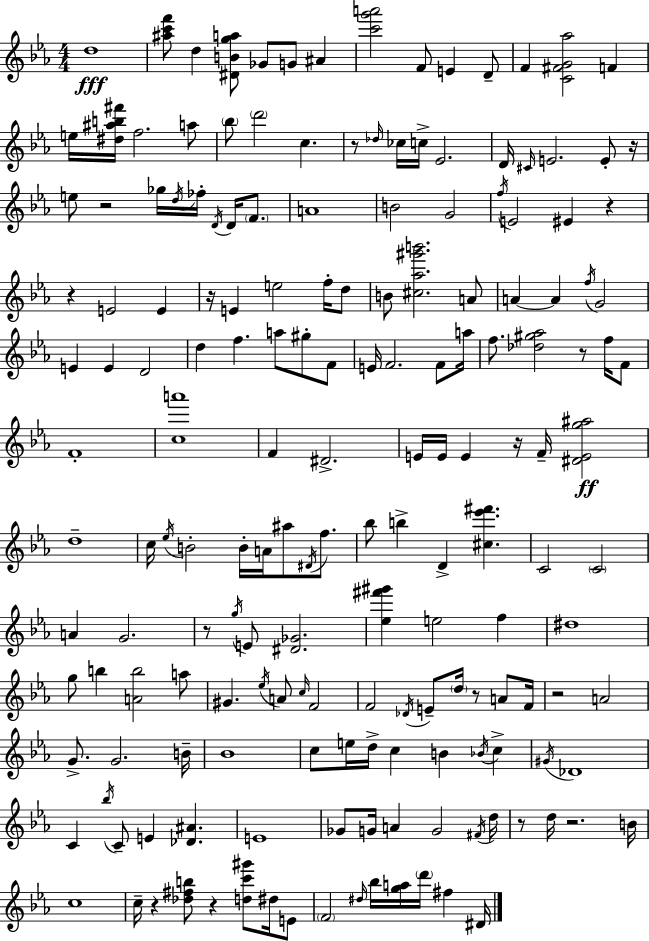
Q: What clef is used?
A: treble